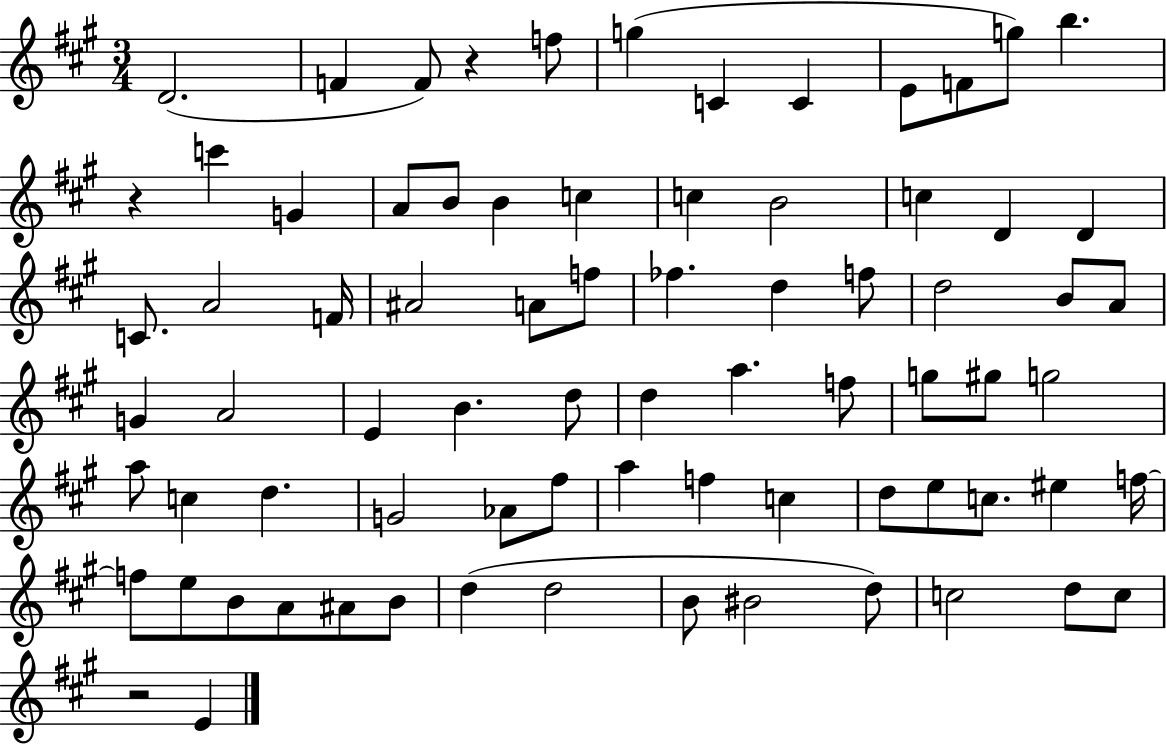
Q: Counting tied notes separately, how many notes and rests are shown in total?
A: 77